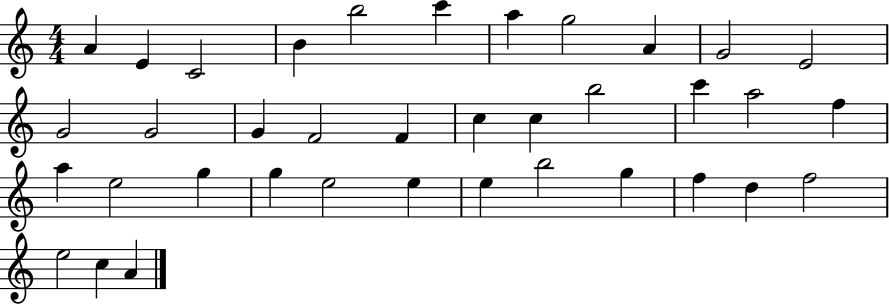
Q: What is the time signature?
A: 4/4